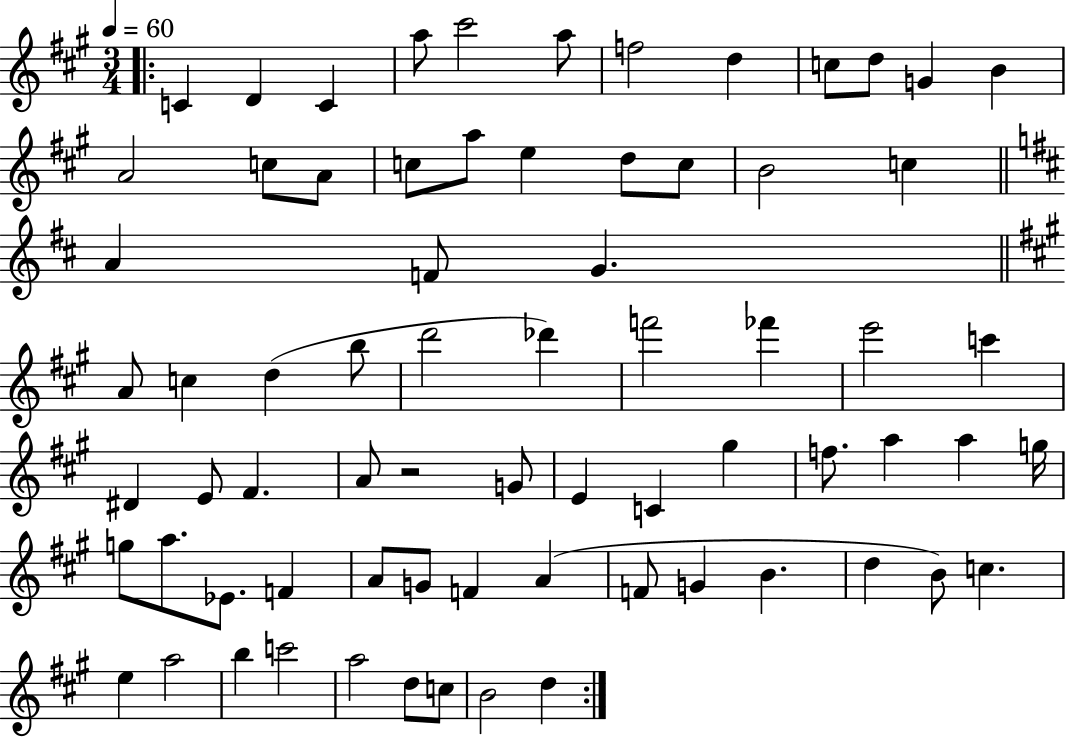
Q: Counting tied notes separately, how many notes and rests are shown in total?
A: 71